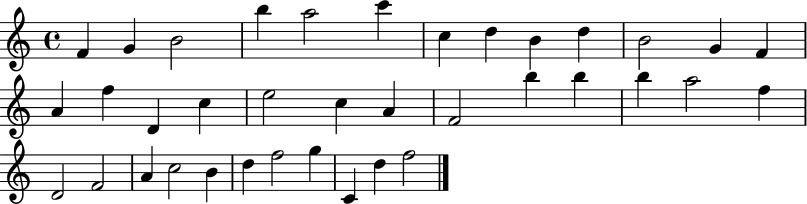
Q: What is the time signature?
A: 4/4